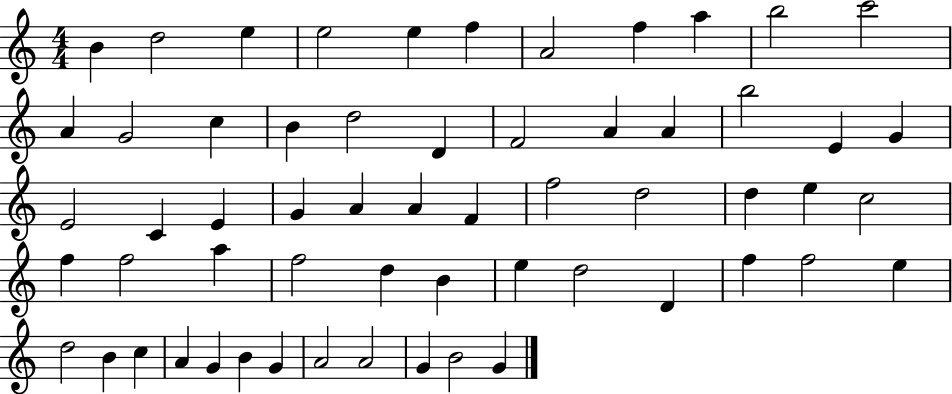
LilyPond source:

{
  \clef treble
  \numericTimeSignature
  \time 4/4
  \key c \major
  b'4 d''2 e''4 | e''2 e''4 f''4 | a'2 f''4 a''4 | b''2 c'''2 | \break a'4 g'2 c''4 | b'4 d''2 d'4 | f'2 a'4 a'4 | b''2 e'4 g'4 | \break e'2 c'4 e'4 | g'4 a'4 a'4 f'4 | f''2 d''2 | d''4 e''4 c''2 | \break f''4 f''2 a''4 | f''2 d''4 b'4 | e''4 d''2 d'4 | f''4 f''2 e''4 | \break d''2 b'4 c''4 | a'4 g'4 b'4 g'4 | a'2 a'2 | g'4 b'2 g'4 | \break \bar "|."
}